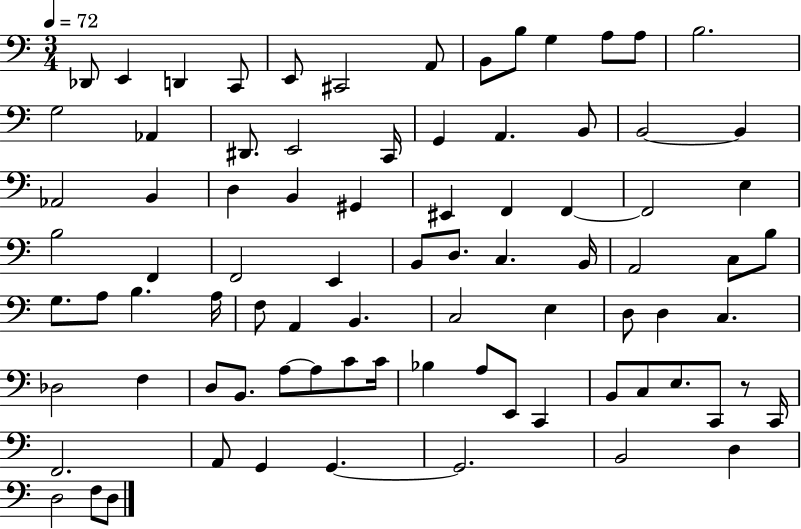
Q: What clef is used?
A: bass